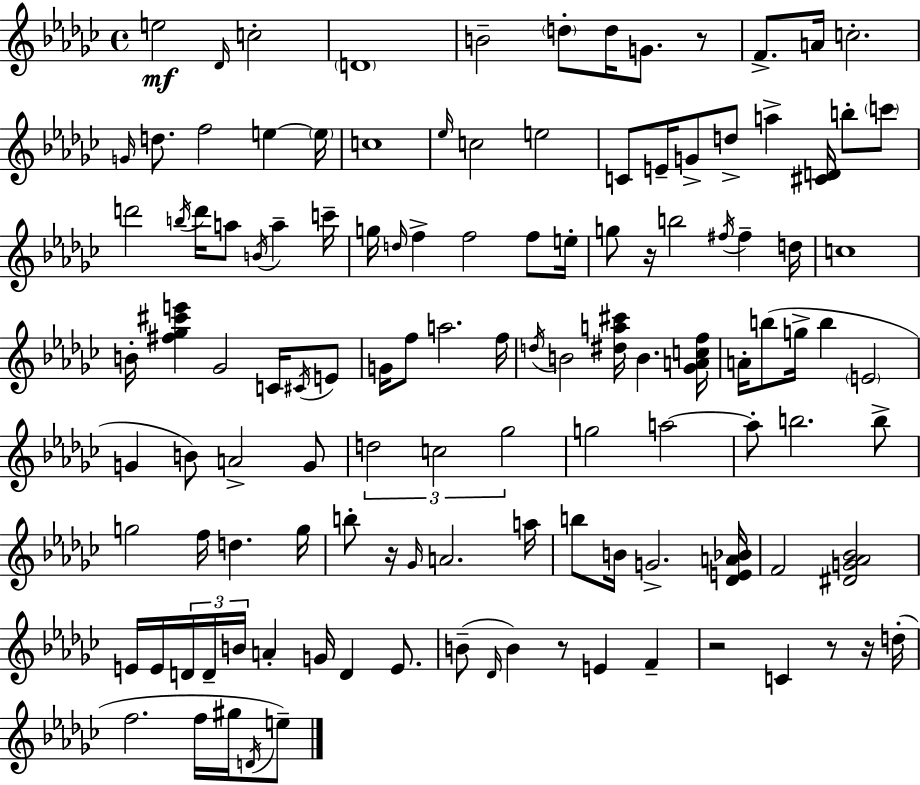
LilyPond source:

{
  \clef treble
  \time 4/4
  \defaultTimeSignature
  \key ees \minor
  e''2\mf \grace { des'16 } c''2-. | \parenthesize d'1 | b'2-- \parenthesize d''8-. d''16 g'8. r8 | f'8.-> a'16 c''2.-. | \break \grace { g'16 } d''8. f''2 e''4~ \parenthesize e''16 | c''1 | \grace { ees''16 } c''2 e''2 | c'8 e'16-- g'8-> d''8-> a''4-> <cis' d'>16 b''8-. \parenthesize c'''8 | \break d'''2 \acciaccatura { b''16 } d'''16 a''8 \acciaccatura { b'16 } a''4-- c'''16-- | g''16 \grace { d''16 } f''4-> f''2 f''8 e''16-. | g''8 r16 b''2 \acciaccatura { fis''16 } fis''4-- d''16 | c''1 | \break b'16-. <fis'' ges'' cis''' e'''>4 ges'2 c'16 \acciaccatura { cis'16 } e'8 | g'16 f''8 a''2. f''16 | \acciaccatura { d''16 } b'2 <dis'' a'' cis'''>16 b'4. <ges' a' c'' f''>16 | a'16-. b''8( g''16-> b''4 \parenthesize e'2 | \break g'4 b'8) a'2-> g'8 | \tuplet 3/2 { d''2 c''2 ges''2 } | g''2 a''2~ | a''8-. b''2. b''8-> | \break g''2 f''16 d''4. g''16 | b''8-. r16 \grace { ges'16 } a'2. a''16 | b''8 b'16 g'2.-> <des' e' a' bes'>16 | f'2 <dis' g' aes' bes'>2 | \break e'16 e'16 \tuplet 3/2 { d'16 d'16-- b'16 } a'4-. g'16 d'4 e'8. | b'8--( \grace { des'16 } b'4) r8 e'4 f'4-- | r2 c'4 r8 r16 d''16-.( | f''2. f''16 gis''16 \acciaccatura { d'16 } e''8--) | \break \bar "|."
}